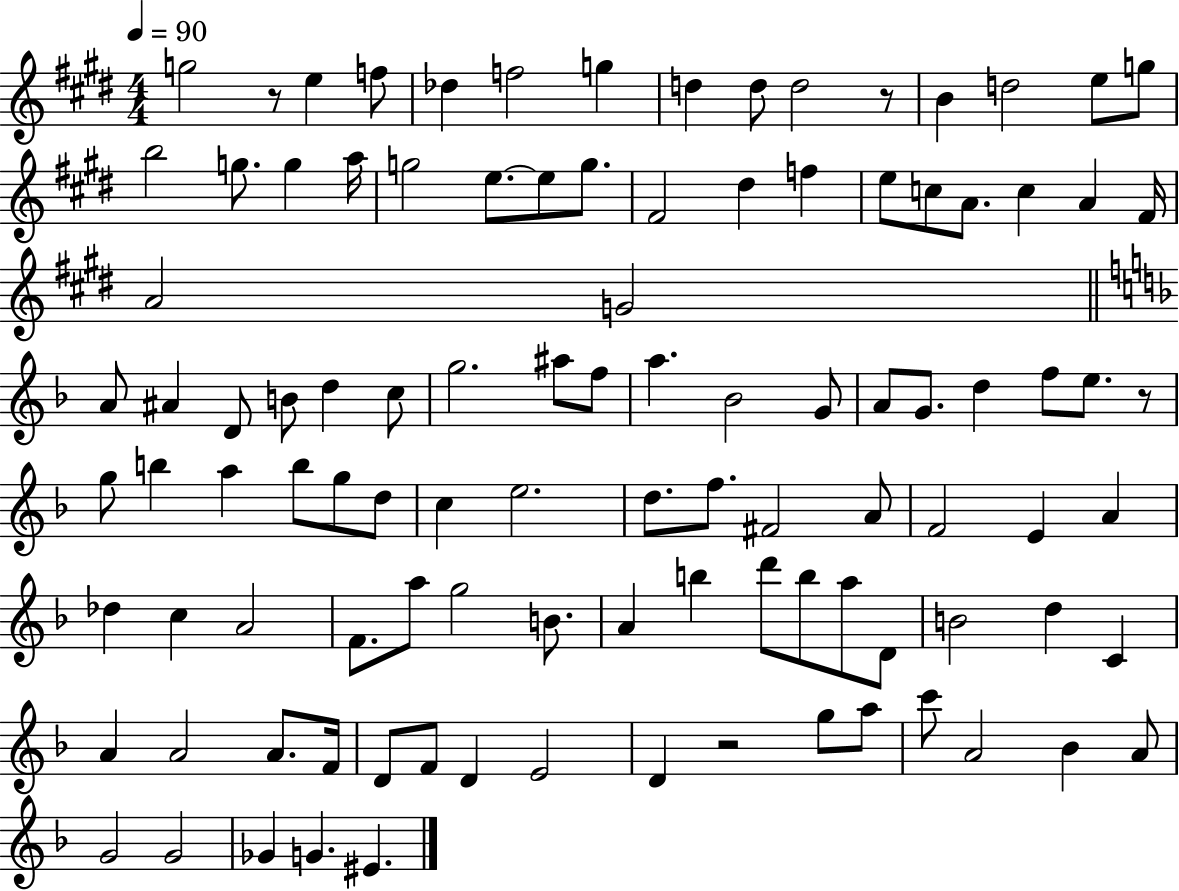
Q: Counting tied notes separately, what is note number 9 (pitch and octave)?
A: D5